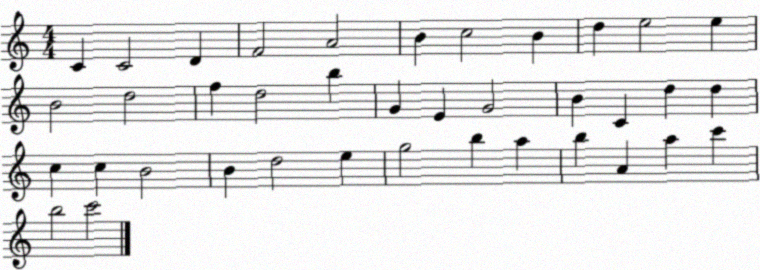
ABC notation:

X:1
T:
M:4/4
L:1/8
K:C
C2 C4 D2 | F4 A4 | B2 c4 B2 | d2 e4 e2 |
B4 d4 | f2 d4 b2 | G2 E2 G4 | B2 C2 d2 d2 |
c2 c2 B4 | B2 d4 e2 | g4 b2 a2 | b2 A2 a2 c'2 |
b4 c'4 |]